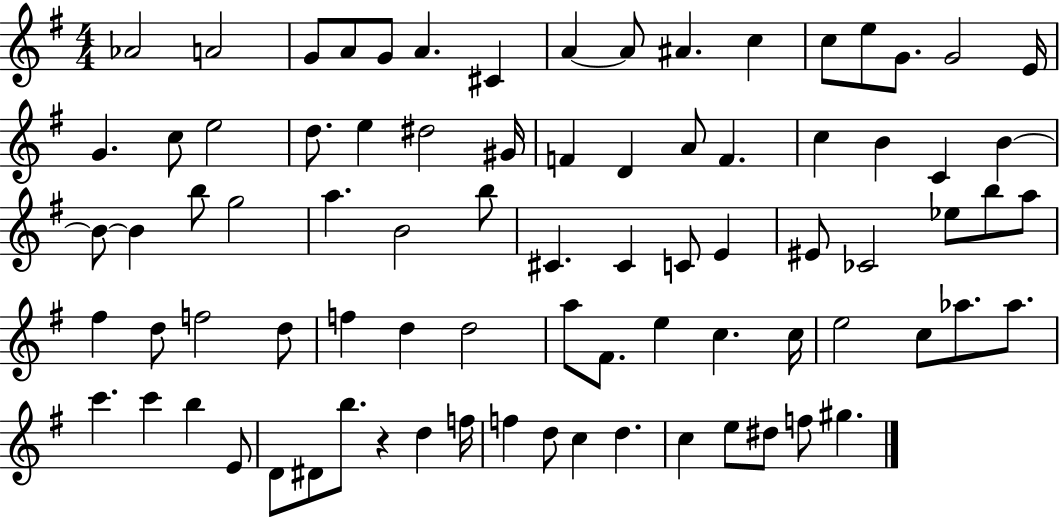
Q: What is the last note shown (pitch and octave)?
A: G#5